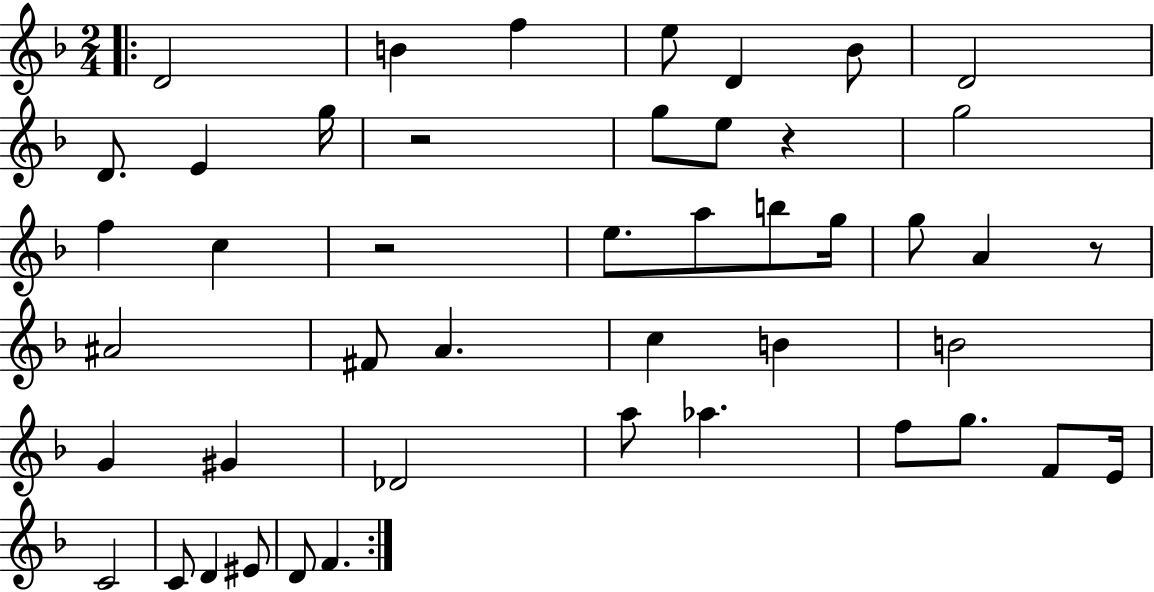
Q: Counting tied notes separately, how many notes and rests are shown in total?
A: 46